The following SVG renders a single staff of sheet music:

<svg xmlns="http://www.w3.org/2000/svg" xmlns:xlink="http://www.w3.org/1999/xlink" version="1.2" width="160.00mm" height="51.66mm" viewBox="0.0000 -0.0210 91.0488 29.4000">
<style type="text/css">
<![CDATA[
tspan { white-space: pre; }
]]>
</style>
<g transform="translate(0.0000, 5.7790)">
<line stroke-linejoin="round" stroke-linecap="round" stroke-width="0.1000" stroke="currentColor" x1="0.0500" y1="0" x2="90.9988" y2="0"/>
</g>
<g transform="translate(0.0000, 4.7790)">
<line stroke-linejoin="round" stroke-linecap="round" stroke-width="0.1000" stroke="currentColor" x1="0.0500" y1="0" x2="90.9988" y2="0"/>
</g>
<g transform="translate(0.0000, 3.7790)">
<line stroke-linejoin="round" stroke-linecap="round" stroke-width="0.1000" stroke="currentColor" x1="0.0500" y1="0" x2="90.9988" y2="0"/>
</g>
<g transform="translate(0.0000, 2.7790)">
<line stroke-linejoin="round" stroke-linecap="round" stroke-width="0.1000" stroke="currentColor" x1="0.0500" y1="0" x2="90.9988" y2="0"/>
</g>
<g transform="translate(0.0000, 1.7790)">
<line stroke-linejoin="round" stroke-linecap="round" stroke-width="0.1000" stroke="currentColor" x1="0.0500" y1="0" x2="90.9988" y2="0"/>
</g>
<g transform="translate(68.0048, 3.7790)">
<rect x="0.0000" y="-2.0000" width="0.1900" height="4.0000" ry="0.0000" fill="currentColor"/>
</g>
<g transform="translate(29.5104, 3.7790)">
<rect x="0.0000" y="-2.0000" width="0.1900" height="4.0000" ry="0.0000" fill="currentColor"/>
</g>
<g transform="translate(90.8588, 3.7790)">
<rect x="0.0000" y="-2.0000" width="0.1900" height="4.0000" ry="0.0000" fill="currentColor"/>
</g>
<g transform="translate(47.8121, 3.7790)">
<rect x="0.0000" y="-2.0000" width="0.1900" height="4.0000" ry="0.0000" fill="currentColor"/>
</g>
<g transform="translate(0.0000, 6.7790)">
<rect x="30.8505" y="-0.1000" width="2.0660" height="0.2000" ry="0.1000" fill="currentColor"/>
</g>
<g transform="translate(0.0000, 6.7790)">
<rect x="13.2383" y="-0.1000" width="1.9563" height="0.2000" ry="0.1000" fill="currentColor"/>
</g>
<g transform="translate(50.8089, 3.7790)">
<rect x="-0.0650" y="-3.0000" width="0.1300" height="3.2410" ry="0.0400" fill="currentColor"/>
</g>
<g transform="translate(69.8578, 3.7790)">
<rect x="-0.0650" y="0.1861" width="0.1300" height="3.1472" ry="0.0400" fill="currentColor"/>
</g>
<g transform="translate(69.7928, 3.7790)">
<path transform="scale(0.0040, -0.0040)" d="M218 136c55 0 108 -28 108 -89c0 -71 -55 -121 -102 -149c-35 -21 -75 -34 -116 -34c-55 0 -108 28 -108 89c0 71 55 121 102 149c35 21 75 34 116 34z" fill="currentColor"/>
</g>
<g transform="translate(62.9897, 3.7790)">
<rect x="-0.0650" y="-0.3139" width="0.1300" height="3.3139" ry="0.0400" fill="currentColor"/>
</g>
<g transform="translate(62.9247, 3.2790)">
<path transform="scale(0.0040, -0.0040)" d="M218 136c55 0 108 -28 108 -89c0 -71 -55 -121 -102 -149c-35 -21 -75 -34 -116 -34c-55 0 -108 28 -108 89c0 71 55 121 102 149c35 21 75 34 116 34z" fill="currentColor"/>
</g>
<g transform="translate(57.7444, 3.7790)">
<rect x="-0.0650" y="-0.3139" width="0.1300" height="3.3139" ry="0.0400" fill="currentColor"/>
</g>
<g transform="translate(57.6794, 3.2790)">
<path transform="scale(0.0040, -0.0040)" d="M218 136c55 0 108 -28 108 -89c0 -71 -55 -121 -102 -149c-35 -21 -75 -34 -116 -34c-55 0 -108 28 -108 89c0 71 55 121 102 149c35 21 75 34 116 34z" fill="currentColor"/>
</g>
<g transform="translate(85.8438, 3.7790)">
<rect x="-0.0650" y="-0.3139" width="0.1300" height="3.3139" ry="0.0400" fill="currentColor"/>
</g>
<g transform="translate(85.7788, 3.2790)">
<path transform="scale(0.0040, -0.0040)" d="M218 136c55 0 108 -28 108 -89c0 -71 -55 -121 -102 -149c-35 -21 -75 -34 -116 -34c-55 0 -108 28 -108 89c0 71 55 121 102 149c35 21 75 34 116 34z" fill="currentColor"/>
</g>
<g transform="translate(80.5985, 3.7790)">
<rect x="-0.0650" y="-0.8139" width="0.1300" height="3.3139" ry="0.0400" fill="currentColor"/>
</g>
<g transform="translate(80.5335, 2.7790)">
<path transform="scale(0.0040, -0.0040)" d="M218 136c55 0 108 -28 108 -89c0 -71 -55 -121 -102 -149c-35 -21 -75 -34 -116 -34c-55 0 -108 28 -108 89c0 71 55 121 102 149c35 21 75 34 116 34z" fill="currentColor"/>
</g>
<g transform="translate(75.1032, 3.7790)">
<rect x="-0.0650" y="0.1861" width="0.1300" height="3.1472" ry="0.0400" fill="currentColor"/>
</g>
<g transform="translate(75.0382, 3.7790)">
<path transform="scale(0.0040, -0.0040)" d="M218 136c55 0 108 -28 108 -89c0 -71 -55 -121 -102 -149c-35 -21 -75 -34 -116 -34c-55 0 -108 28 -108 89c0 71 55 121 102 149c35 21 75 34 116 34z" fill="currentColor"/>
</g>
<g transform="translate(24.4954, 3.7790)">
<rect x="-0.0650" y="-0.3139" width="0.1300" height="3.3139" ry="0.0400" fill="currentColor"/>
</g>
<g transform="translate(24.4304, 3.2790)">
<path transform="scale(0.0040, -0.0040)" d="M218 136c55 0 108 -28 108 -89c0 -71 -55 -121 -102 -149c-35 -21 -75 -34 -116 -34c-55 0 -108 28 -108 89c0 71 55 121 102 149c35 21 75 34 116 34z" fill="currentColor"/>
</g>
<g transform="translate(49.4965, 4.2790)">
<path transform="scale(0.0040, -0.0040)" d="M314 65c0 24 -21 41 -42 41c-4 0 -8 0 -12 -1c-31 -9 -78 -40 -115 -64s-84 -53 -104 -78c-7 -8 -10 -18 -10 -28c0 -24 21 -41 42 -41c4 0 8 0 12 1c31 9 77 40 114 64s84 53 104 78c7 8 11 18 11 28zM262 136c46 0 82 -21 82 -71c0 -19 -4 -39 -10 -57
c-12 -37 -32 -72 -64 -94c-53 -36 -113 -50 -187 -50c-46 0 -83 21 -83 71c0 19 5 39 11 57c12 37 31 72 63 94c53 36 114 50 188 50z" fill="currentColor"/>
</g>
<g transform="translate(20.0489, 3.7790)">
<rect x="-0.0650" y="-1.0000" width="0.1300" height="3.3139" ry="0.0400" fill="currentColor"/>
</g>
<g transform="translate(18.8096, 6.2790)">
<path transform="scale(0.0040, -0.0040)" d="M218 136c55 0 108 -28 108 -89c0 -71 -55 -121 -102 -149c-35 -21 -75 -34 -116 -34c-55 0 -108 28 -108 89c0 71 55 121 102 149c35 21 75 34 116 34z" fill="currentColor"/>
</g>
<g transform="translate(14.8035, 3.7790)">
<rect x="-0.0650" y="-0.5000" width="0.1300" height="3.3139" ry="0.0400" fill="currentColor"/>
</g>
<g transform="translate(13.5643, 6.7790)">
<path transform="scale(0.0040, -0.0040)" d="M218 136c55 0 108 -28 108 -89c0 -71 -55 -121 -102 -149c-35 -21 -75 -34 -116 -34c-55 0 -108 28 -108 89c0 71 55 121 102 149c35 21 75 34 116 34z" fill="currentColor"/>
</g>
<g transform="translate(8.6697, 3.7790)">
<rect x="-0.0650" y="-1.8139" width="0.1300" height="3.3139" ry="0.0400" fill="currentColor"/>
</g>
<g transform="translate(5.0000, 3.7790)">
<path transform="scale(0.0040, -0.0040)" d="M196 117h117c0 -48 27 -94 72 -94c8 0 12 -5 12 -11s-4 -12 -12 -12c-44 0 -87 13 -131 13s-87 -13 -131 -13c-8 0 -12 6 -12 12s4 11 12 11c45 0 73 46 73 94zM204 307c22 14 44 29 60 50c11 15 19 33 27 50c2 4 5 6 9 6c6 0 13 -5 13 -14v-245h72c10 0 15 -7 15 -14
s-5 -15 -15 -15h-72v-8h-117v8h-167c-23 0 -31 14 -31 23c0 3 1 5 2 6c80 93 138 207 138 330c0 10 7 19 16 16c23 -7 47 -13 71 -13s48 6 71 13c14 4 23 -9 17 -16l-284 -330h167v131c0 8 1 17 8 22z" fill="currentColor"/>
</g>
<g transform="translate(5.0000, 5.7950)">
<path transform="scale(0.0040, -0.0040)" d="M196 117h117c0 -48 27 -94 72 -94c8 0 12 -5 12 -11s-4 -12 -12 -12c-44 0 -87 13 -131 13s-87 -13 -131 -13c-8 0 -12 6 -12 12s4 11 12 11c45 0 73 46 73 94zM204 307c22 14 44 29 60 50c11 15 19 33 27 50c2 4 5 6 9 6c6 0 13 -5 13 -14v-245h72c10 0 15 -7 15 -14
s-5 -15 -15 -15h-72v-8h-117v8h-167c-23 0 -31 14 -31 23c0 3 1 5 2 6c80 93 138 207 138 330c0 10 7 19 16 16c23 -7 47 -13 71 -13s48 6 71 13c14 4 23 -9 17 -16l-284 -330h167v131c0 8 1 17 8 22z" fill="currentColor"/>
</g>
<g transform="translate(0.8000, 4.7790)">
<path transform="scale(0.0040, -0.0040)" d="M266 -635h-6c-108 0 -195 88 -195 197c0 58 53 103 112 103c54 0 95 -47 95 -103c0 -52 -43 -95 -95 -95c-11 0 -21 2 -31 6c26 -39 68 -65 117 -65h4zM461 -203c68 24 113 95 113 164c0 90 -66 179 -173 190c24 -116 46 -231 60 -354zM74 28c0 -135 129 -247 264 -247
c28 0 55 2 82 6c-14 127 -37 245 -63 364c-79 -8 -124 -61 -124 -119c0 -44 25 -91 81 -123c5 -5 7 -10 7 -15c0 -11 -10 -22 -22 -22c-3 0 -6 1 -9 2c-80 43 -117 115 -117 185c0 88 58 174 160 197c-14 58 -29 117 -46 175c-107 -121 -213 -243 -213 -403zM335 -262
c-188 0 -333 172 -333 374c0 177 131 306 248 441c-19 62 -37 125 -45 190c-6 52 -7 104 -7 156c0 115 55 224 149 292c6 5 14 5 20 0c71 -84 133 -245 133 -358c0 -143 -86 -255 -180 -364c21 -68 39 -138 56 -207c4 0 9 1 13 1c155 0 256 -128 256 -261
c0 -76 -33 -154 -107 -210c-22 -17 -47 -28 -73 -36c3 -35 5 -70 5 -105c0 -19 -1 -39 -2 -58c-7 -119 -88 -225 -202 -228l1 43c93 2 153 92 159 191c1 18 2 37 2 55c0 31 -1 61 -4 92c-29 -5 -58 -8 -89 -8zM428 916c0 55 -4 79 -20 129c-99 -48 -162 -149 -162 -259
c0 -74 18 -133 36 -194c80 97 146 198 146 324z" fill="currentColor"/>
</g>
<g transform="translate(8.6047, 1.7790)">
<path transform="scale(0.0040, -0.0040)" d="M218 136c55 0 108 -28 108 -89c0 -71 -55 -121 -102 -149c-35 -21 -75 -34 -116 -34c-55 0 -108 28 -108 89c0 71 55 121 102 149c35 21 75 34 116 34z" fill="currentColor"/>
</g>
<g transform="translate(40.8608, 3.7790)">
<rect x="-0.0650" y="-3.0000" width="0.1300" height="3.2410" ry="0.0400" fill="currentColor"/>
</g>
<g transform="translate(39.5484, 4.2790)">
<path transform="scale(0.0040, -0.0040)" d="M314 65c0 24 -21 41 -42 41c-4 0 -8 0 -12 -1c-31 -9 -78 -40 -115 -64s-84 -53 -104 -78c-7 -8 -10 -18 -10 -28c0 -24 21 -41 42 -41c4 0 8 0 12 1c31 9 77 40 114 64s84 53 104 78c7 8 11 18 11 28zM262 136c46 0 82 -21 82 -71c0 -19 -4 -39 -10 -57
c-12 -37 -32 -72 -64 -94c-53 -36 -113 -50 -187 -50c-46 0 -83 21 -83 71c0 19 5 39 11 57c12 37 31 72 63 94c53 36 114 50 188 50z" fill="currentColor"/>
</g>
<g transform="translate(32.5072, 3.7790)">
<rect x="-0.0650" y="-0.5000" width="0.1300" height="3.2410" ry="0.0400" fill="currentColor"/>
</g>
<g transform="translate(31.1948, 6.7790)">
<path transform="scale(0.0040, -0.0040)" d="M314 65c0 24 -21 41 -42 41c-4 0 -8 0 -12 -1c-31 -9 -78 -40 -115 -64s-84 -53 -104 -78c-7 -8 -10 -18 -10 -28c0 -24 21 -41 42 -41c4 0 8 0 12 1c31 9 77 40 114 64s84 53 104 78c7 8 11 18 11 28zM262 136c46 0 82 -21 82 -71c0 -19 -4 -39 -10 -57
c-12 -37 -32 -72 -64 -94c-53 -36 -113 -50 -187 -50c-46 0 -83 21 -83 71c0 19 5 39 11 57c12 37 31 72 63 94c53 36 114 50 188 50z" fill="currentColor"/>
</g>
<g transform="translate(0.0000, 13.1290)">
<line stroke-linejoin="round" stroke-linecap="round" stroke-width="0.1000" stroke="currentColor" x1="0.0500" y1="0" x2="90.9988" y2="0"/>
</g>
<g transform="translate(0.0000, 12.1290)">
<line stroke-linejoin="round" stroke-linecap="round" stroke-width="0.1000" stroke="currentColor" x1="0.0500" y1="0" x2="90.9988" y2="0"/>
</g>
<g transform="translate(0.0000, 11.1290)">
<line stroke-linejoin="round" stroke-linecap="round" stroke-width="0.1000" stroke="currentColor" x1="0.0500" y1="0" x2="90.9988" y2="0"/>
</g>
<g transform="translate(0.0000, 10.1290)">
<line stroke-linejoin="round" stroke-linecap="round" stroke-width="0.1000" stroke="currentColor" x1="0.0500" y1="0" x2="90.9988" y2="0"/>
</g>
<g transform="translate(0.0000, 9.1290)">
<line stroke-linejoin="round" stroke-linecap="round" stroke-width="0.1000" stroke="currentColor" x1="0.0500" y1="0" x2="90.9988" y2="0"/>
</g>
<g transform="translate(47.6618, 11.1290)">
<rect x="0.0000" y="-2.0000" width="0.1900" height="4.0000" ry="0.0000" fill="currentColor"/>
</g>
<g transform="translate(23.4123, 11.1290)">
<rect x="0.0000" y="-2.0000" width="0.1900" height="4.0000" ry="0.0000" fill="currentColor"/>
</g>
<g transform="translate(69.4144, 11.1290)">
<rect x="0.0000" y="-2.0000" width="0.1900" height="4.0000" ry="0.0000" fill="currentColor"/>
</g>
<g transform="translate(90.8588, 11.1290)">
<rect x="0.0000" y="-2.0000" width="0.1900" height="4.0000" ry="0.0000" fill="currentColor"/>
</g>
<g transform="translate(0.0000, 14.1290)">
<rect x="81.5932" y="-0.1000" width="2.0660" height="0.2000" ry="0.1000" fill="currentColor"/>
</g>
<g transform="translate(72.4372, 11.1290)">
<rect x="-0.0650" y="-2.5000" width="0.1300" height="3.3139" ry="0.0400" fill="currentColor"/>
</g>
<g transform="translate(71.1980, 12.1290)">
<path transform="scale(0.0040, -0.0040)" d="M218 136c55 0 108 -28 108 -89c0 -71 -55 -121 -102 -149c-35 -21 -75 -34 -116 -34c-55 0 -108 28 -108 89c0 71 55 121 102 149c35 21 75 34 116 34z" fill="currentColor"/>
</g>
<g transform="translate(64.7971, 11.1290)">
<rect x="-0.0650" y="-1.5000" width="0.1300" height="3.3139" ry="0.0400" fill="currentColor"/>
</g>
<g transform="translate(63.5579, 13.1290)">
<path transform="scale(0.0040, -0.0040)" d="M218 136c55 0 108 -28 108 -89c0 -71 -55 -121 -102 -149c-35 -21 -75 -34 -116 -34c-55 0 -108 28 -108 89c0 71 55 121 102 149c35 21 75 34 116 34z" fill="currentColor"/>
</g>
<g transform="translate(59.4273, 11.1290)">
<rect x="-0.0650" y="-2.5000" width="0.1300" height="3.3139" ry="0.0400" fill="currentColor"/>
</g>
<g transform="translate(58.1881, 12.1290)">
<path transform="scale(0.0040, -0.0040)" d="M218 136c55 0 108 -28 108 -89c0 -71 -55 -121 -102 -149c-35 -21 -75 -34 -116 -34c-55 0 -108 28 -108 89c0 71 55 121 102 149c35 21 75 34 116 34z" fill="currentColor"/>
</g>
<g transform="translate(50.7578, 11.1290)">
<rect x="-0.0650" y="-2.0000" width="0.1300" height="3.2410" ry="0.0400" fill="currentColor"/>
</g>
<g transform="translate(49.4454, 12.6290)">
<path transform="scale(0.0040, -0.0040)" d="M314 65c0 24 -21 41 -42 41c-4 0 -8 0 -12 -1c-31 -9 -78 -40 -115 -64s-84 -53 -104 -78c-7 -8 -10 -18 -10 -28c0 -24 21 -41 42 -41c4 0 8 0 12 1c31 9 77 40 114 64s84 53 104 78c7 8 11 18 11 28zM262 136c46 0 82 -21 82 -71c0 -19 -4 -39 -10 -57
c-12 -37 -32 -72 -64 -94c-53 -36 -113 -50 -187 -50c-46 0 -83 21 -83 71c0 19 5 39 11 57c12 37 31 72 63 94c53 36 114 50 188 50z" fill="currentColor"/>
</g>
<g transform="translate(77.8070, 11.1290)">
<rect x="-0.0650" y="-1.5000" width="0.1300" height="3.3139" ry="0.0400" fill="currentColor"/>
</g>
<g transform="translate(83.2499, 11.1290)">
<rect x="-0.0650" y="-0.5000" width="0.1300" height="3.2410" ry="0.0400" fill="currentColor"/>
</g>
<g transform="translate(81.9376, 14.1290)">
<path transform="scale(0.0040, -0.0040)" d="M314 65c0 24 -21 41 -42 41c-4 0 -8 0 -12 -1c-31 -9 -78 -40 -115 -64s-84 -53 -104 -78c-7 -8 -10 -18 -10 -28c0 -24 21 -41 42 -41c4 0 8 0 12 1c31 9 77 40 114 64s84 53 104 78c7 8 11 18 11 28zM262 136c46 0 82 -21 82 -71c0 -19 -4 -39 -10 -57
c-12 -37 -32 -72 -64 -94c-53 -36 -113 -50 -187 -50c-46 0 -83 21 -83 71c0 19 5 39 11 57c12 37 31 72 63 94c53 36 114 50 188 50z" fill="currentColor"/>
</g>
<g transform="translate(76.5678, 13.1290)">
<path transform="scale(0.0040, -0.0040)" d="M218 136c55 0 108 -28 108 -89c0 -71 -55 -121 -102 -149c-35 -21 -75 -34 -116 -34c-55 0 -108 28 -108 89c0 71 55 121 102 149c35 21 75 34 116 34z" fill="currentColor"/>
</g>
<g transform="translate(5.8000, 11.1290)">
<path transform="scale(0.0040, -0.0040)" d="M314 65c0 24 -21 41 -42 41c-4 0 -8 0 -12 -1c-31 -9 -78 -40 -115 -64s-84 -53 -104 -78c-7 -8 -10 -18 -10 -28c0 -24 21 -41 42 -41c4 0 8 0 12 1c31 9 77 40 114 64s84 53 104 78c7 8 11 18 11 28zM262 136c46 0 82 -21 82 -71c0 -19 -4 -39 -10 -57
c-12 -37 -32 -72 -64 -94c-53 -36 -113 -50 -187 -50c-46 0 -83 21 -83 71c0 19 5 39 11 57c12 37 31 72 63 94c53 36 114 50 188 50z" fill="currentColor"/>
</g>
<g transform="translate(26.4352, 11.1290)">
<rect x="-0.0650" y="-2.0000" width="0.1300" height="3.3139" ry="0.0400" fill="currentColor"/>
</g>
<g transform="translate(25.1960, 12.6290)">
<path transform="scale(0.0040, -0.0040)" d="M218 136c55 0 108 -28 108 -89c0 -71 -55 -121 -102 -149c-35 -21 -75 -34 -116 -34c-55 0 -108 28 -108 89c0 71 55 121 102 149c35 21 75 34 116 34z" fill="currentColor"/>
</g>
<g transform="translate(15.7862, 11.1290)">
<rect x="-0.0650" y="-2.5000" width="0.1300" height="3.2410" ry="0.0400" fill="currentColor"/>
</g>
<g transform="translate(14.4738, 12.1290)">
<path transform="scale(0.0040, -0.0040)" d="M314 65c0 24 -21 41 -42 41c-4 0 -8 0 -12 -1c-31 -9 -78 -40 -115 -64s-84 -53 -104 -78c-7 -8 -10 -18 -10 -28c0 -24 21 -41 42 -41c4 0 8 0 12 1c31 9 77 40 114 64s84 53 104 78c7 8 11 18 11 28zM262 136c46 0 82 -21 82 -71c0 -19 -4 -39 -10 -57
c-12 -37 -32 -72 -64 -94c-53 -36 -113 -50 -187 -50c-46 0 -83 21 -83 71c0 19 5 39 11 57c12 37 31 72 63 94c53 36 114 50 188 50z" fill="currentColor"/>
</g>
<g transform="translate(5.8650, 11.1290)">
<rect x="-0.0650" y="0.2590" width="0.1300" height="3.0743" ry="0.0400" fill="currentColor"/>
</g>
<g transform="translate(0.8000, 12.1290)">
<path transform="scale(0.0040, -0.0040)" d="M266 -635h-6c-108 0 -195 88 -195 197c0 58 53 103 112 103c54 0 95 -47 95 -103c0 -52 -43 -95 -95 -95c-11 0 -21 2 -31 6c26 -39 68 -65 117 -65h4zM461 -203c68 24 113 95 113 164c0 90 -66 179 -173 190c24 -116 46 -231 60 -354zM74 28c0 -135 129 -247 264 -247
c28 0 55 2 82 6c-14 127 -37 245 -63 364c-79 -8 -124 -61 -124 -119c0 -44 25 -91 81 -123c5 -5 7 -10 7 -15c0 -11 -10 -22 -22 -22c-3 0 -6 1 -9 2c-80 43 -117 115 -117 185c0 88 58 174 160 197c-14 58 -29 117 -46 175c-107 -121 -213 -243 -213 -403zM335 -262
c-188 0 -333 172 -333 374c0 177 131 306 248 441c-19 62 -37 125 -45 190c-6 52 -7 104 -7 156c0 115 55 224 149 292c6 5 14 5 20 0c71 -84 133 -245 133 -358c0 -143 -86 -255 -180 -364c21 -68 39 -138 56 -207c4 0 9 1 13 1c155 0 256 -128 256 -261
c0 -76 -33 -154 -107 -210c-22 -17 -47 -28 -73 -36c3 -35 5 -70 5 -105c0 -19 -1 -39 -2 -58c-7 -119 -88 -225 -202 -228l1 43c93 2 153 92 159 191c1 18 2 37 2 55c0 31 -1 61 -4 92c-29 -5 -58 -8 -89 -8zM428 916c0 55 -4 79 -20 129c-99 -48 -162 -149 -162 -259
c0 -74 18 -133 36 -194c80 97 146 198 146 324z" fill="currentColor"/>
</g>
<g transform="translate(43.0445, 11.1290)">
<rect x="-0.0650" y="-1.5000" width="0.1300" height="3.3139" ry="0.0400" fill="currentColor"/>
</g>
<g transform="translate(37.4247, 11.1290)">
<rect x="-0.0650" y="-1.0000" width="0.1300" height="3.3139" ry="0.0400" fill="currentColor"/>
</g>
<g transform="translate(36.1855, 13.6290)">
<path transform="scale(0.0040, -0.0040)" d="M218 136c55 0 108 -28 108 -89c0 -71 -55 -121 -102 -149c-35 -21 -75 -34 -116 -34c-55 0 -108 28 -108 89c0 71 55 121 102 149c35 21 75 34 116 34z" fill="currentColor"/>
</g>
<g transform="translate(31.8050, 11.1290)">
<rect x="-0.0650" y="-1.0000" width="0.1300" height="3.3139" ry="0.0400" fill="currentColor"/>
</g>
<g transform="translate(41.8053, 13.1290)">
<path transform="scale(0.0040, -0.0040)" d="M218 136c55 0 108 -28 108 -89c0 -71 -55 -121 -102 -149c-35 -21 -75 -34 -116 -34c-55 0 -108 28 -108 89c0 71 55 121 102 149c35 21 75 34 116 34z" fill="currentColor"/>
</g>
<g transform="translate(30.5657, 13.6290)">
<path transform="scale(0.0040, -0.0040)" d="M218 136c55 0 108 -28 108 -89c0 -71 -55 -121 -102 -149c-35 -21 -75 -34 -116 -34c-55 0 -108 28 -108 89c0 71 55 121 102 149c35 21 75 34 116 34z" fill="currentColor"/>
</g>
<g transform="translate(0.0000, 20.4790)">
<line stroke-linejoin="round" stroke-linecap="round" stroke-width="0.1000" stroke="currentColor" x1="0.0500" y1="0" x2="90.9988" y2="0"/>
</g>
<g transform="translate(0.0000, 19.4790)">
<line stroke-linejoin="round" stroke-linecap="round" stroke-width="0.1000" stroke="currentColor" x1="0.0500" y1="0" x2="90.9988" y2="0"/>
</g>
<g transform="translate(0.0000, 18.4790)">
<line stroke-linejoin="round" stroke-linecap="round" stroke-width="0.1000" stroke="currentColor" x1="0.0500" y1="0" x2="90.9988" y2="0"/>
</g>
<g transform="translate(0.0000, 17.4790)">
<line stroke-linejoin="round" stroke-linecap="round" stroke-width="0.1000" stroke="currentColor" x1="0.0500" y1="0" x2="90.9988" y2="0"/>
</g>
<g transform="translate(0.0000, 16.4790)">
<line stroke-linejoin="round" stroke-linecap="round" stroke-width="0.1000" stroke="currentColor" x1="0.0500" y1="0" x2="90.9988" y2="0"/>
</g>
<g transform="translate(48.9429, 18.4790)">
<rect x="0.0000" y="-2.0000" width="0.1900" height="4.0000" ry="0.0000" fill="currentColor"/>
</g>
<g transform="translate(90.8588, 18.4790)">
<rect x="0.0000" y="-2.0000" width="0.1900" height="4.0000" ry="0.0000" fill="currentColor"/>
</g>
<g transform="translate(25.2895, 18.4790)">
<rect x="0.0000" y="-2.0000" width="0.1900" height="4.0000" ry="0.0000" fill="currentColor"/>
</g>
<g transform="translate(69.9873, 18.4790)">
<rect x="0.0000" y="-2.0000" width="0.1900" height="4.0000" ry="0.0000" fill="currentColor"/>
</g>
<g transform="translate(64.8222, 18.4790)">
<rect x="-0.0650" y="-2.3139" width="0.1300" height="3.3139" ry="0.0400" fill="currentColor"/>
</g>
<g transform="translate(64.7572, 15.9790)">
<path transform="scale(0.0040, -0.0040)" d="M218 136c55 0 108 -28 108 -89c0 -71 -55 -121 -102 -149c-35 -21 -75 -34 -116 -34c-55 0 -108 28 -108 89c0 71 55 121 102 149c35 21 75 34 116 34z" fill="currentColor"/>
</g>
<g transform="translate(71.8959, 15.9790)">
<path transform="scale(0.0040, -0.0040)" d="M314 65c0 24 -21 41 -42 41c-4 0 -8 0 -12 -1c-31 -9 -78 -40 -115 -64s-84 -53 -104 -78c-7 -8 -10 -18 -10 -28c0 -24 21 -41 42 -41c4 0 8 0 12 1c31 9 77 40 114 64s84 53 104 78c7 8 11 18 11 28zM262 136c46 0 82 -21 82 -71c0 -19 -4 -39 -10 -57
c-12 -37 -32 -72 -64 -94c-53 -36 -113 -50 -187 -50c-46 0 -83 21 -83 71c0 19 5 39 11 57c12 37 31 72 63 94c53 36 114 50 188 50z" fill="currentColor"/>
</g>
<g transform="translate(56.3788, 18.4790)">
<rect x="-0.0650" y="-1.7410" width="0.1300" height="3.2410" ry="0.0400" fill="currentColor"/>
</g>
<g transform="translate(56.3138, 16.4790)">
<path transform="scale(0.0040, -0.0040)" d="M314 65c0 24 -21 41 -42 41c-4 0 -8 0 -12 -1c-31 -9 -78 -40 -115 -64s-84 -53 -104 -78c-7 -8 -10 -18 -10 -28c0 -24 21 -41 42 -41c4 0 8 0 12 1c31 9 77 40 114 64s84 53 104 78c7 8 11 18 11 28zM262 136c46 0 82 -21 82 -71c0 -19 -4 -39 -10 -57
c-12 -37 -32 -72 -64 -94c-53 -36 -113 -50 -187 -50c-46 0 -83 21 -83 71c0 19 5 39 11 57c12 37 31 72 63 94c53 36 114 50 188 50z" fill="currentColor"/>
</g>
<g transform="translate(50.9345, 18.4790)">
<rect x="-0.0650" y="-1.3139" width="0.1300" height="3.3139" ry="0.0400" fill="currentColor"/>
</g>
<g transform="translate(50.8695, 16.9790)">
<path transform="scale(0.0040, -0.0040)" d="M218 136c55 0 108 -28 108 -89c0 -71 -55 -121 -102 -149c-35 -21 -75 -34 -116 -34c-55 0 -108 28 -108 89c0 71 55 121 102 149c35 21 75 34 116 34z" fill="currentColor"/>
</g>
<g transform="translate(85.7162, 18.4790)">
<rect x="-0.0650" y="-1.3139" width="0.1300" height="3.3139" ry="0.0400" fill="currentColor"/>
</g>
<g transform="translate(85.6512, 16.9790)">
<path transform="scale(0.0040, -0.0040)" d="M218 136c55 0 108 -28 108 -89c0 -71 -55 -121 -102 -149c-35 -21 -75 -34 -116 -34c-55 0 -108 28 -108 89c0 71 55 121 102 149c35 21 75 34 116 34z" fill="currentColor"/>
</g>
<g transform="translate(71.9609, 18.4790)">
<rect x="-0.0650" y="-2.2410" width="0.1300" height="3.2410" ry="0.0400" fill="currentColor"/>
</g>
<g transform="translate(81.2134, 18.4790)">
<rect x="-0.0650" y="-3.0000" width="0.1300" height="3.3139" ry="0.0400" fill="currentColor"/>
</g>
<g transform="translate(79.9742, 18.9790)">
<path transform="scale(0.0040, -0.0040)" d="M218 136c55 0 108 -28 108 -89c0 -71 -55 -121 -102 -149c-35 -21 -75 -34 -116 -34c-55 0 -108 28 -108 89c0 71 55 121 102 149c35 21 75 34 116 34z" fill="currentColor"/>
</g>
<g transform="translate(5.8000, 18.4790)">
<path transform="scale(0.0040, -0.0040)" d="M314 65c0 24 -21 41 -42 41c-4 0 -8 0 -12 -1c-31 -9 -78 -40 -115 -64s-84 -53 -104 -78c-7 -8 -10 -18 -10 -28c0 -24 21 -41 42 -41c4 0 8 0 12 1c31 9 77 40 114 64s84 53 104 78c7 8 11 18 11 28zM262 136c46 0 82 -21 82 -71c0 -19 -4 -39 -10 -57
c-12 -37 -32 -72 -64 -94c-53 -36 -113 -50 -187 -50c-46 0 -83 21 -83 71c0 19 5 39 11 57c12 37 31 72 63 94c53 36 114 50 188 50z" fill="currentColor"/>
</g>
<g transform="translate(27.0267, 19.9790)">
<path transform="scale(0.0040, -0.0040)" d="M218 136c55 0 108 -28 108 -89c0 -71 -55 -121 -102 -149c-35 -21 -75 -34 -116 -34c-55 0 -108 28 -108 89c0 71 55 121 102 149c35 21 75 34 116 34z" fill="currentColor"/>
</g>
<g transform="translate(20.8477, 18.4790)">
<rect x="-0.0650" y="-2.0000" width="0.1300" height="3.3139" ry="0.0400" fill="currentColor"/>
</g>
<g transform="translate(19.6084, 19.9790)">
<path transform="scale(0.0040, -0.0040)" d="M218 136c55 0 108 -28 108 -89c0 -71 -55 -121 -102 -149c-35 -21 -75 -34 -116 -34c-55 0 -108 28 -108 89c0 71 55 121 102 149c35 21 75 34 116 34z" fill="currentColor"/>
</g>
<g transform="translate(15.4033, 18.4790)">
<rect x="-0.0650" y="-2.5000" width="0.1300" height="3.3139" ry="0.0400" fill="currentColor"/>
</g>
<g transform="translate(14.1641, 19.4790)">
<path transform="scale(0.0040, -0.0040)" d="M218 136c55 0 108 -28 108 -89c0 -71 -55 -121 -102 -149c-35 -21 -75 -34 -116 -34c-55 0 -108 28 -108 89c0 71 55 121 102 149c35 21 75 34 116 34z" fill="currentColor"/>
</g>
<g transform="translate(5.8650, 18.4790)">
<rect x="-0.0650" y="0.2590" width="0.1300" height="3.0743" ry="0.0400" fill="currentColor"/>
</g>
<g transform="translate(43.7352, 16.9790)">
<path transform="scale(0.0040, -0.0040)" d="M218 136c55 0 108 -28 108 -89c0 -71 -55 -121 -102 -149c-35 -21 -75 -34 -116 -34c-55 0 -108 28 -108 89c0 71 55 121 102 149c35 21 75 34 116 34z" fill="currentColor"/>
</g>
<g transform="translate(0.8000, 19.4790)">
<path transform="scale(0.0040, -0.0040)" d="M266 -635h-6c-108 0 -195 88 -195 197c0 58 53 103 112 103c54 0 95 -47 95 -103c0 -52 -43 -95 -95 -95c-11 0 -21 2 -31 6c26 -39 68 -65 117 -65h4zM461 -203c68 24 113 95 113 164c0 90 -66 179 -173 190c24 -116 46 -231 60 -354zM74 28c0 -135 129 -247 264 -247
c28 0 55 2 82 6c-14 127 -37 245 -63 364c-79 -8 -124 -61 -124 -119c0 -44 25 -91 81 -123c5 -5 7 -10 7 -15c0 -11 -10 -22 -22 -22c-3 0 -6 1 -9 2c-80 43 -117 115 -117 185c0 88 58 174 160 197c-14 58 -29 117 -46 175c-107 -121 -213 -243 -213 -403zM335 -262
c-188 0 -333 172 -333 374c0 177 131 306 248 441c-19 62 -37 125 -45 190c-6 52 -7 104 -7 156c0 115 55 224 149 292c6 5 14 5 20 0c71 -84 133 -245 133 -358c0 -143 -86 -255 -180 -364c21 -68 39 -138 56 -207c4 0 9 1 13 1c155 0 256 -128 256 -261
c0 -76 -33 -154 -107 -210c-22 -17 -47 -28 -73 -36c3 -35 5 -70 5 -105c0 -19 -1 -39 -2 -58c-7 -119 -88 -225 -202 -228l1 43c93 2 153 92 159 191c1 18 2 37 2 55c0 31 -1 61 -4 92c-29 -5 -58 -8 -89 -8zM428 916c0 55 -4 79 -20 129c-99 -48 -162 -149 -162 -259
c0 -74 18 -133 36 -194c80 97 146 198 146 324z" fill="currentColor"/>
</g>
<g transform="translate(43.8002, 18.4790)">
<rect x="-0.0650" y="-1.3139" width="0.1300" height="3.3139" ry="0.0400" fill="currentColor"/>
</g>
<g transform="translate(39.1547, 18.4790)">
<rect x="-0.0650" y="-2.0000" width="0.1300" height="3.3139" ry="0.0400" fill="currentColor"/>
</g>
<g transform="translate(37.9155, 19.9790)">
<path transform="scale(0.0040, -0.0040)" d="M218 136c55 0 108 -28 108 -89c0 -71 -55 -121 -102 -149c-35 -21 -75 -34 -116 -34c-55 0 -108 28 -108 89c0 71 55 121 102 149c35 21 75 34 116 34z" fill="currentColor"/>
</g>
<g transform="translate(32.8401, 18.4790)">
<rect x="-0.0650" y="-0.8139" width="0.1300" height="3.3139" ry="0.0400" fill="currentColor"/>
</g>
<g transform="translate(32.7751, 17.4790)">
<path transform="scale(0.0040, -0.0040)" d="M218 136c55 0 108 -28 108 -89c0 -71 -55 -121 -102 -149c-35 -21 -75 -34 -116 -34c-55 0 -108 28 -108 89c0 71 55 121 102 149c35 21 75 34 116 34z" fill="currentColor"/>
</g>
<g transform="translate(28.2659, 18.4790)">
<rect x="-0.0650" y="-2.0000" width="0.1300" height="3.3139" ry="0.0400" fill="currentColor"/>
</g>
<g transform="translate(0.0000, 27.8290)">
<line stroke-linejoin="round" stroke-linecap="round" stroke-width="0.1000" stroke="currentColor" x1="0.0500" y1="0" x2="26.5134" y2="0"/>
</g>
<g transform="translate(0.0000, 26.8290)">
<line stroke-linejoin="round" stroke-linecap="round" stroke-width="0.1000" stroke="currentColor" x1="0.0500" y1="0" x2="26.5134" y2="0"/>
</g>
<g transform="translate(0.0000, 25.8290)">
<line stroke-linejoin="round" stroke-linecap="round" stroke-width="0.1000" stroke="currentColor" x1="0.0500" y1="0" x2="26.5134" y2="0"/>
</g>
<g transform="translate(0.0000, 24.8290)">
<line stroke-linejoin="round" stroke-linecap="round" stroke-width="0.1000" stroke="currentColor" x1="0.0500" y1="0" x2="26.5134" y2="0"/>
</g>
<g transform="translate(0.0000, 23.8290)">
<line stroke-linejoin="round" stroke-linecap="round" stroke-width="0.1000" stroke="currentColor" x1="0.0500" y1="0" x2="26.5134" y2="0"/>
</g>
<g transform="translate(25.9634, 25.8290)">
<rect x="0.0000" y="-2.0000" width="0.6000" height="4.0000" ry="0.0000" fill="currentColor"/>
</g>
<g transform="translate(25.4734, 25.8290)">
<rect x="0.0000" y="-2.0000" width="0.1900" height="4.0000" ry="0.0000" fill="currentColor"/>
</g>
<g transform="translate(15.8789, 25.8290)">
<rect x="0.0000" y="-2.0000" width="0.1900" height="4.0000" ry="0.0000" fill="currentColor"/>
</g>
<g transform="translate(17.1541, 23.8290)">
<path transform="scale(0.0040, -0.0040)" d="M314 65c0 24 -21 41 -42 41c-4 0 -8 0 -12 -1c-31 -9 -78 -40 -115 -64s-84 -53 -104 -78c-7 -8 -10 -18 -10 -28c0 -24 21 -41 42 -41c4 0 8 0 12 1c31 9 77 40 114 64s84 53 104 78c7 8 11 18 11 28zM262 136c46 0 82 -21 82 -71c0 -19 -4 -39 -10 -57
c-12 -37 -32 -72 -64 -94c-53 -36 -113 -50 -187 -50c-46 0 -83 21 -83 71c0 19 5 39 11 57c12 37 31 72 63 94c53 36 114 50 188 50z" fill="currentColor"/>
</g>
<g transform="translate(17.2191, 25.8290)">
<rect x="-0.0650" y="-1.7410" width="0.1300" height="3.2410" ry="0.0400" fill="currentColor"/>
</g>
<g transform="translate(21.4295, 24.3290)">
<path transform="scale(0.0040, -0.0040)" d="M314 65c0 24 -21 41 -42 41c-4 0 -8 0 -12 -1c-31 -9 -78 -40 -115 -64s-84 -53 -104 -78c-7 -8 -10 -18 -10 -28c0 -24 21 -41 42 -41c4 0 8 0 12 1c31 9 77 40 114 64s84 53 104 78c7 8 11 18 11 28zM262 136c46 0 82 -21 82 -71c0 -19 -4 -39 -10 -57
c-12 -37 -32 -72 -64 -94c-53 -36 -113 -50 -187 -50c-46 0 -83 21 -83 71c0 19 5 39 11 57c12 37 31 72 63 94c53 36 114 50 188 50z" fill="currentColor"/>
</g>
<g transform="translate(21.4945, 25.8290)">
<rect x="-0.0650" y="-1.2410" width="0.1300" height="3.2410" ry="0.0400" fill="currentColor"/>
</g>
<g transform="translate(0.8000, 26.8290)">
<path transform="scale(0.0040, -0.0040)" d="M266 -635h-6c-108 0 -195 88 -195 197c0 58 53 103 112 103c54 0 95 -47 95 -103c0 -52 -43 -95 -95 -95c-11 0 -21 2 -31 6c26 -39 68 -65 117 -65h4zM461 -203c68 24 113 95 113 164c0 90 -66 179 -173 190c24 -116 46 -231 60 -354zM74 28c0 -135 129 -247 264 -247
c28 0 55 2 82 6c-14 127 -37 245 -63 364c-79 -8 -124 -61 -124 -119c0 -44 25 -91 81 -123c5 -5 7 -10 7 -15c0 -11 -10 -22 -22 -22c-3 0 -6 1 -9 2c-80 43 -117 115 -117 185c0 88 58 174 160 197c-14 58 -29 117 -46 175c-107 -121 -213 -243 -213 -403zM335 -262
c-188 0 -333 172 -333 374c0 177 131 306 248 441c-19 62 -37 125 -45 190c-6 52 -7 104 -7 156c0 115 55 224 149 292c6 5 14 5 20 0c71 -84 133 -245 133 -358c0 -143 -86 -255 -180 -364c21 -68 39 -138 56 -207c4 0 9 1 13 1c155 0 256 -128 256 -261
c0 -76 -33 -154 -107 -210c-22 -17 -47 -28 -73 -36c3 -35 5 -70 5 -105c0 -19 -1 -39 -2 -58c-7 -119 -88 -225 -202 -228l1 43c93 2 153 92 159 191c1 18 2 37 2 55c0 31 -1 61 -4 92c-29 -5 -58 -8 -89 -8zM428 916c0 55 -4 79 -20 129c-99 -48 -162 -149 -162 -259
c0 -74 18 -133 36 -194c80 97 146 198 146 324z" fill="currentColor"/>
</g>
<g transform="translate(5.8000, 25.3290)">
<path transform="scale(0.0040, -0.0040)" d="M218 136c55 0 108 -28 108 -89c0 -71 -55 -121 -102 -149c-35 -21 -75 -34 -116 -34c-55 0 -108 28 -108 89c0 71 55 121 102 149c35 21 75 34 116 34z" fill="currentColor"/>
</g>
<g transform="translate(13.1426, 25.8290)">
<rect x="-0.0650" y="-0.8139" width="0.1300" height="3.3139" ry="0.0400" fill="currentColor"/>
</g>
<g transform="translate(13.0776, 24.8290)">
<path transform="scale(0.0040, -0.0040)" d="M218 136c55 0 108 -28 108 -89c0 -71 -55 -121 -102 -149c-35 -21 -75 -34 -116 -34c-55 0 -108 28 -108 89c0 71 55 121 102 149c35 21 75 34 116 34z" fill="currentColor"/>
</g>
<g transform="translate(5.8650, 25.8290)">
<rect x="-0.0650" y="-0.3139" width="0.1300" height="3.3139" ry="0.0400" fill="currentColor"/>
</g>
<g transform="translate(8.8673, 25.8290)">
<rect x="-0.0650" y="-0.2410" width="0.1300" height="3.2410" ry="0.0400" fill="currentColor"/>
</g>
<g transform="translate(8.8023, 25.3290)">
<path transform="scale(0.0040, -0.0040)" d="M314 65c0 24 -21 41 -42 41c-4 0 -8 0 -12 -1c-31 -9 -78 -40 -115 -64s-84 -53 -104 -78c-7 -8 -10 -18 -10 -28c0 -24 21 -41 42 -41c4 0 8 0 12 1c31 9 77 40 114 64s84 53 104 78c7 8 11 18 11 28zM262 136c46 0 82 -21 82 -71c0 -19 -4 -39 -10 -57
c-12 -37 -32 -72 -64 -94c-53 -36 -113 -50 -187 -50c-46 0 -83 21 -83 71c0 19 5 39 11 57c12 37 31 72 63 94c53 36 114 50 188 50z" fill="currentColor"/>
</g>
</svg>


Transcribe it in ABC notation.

X:1
T:
M:4/4
L:1/8
K:C
f2 C2 D2 c2 | C4 A4 | A4 c2 c2 | B2 B2 d2 c2 |
B4 G4 | F2 D2 D2 E2 | F4 G2 E2 | G2 E2 C4 |
B4 G2 F2 | F2 d2 F2 e2 | e2 f4 g2 | g4 A2 e2 |
c2 c4 d2 | f4 e4 |]